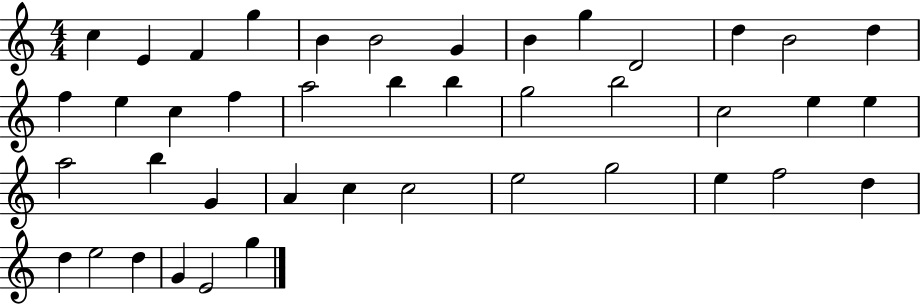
C5/q E4/q F4/q G5/q B4/q B4/h G4/q B4/q G5/q D4/h D5/q B4/h D5/q F5/q E5/q C5/q F5/q A5/h B5/q B5/q G5/h B5/h C5/h E5/q E5/q A5/h B5/q G4/q A4/q C5/q C5/h E5/h G5/h E5/q F5/h D5/q D5/q E5/h D5/q G4/q E4/h G5/q